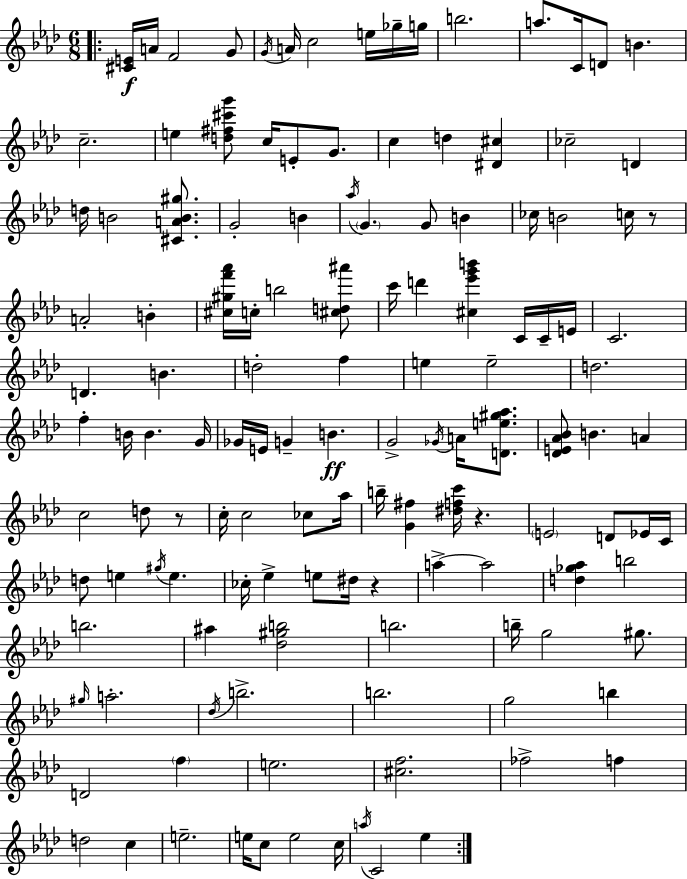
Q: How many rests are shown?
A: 4